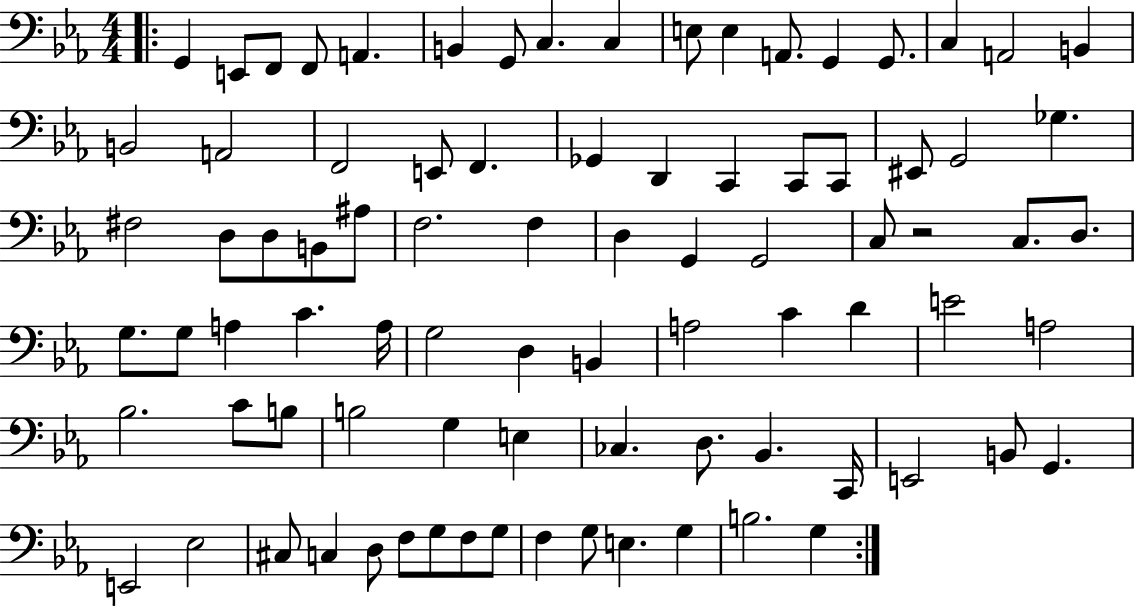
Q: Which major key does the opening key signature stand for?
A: Eb major